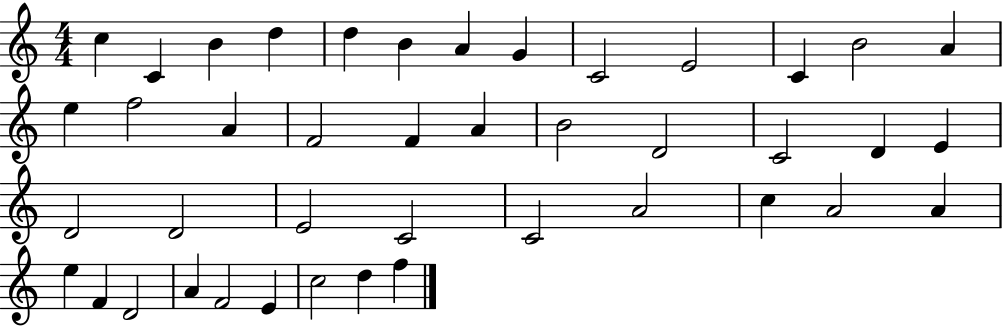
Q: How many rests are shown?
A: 0